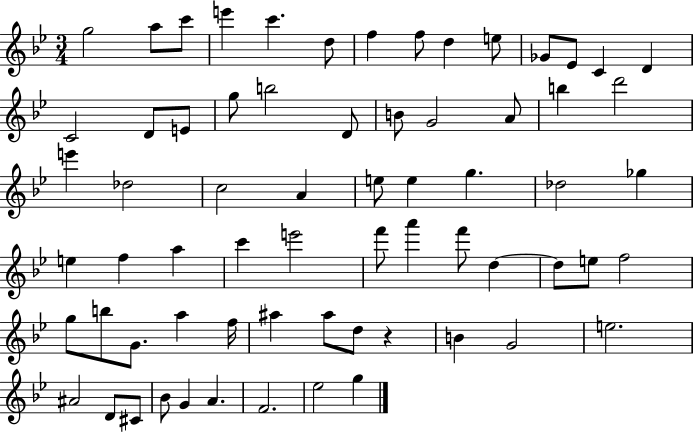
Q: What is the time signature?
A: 3/4